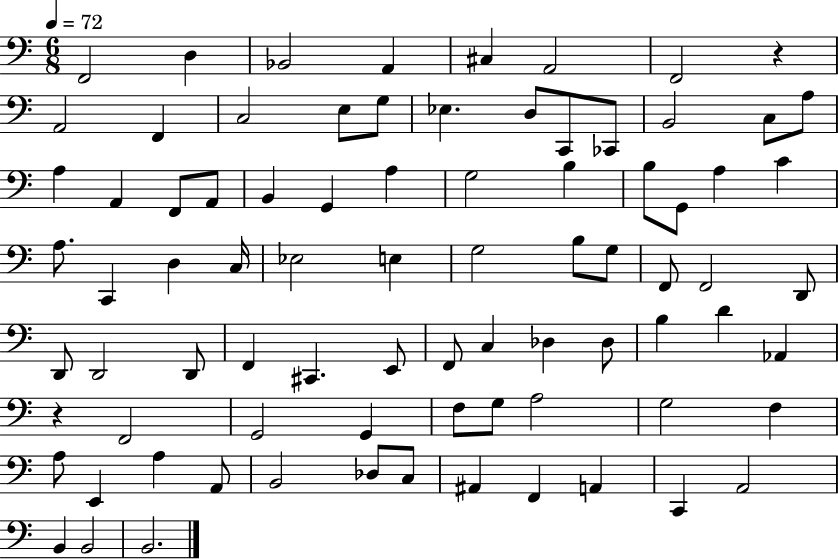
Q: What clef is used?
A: bass